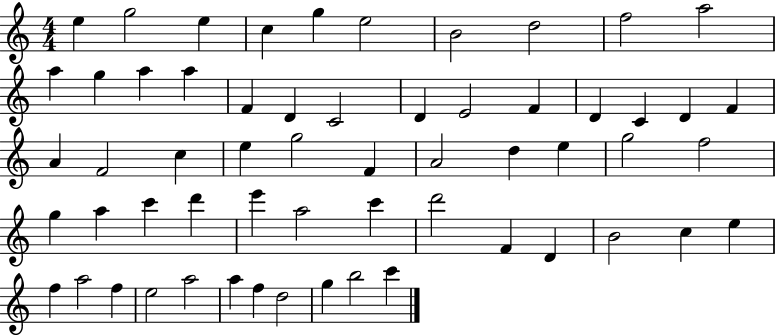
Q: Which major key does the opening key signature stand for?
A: C major